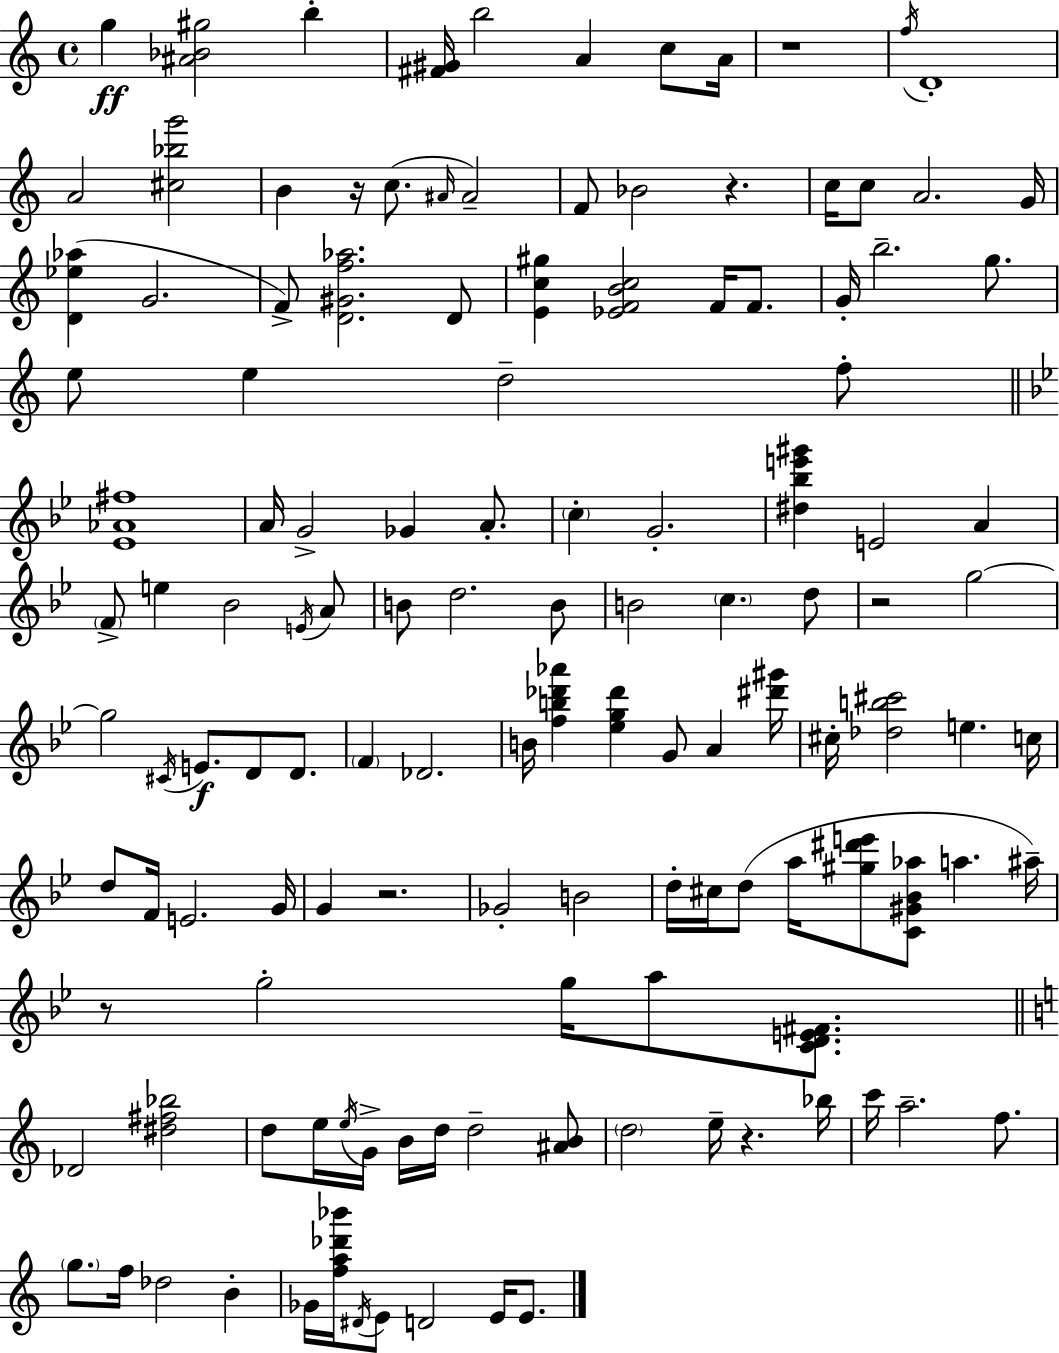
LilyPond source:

{
  \clef treble
  \time 4/4
  \defaultTimeSignature
  \key c \major
  g''4\ff <ais' bes' gis''>2 b''4-. | <fis' gis'>16 b''2 a'4 c''8 a'16 | r1 | \acciaccatura { f''16 } d'1-. | \break a'2 <cis'' bes'' g'''>2 | b'4 r16 c''8.( \grace { ais'16 } ais'2--) | f'8 bes'2 r4. | c''16 c''8 a'2. g'16 | \break <d' ees'' aes''>4( g'2. | f'8->) <d' gis' f'' aes''>2. d'8 | <e' c'' gis''>4 <ees' f' b' c''>2 f'16 f'8. | g'16-. b''2.-- g''8. | \break e''8 e''4 d''2-- f''8-. | \bar "||" \break \key g \minor <ees' aes' fis''>1 | a'16 g'2-> ges'4 a'8.-. | \parenthesize c''4-. g'2.-. | <dis'' bes'' e''' gis'''>4 e'2 a'4 | \break \parenthesize f'8-> e''4 bes'2 \acciaccatura { e'16 } a'8 | b'8 d''2. b'8 | b'2 \parenthesize c''4. d''8 | r2 g''2~ | \break g''2 \acciaccatura { cis'16 }\f e'8. d'8 d'8. | \parenthesize f'4 des'2. | b'16 <f'' b'' des''' aes'''>4 <ees'' g'' des'''>4 g'8 a'4 <dis''' gis'''>16 | cis''16-. <des'' b'' cis'''>2 e''4. c''16 | \break d''8 f'16 e'2. g'16 | g'4 r2. | ges'2-. b'2 | d''16-. cis''16 d''8( a''16 <gis'' dis''' e'''>8 <c' gis' bes' aes''>8 a''4. ais''16--) | \break r8 g''2-. g''16 a''8 <c' d' e' fis'>8. | \bar "||" \break \key c \major des'2 <dis'' fis'' bes''>2 | d''8 e''16 \acciaccatura { e''16 } g'16-> b'16 d''16 d''2-- <ais' b'>8 | \parenthesize d''2 e''16-- r4. bes''16 | c'''16 a''2.-- f''8. | \break \parenthesize g''8. f''16 des''2 b'4-. | ges'16 <f'' a'' des''' bes'''>16 \acciaccatura { dis'16 } e'8 d'2 e'16 e'8. | \bar "|."
}